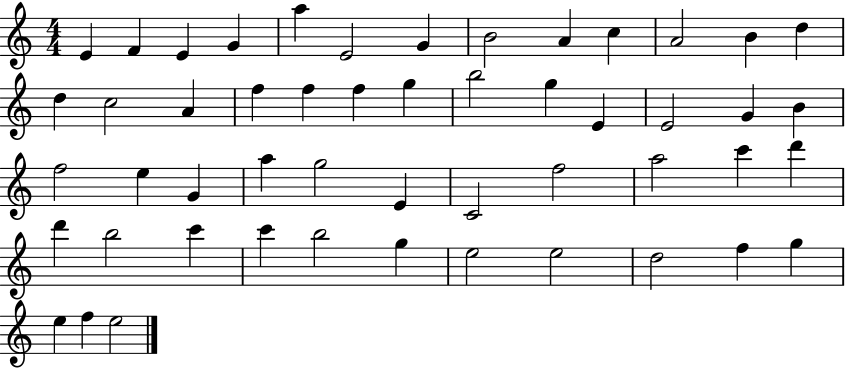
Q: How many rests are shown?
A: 0